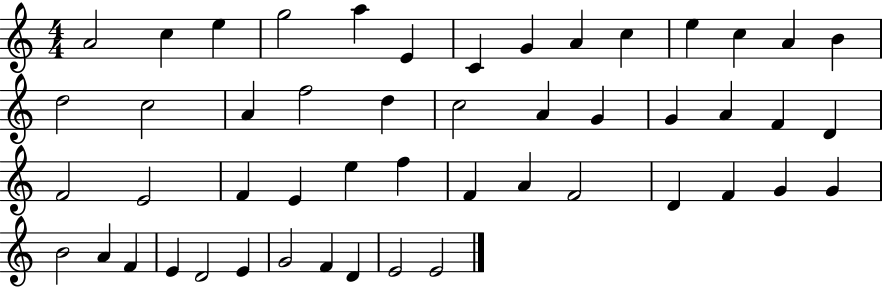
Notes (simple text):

A4/h C5/q E5/q G5/h A5/q E4/q C4/q G4/q A4/q C5/q E5/q C5/q A4/q B4/q D5/h C5/h A4/q F5/h D5/q C5/h A4/q G4/q G4/q A4/q F4/q D4/q F4/h E4/h F4/q E4/q E5/q F5/q F4/q A4/q F4/h D4/q F4/q G4/q G4/q B4/h A4/q F4/q E4/q D4/h E4/q G4/h F4/q D4/q E4/h E4/h